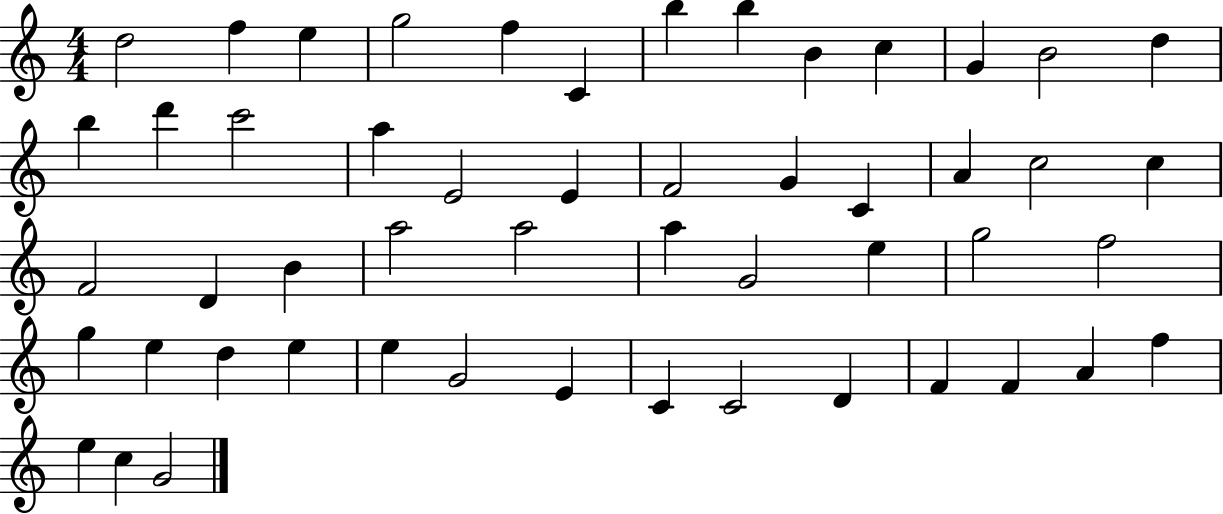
{
  \clef treble
  \numericTimeSignature
  \time 4/4
  \key c \major
  d''2 f''4 e''4 | g''2 f''4 c'4 | b''4 b''4 b'4 c''4 | g'4 b'2 d''4 | \break b''4 d'''4 c'''2 | a''4 e'2 e'4 | f'2 g'4 c'4 | a'4 c''2 c''4 | \break f'2 d'4 b'4 | a''2 a''2 | a''4 g'2 e''4 | g''2 f''2 | \break g''4 e''4 d''4 e''4 | e''4 g'2 e'4 | c'4 c'2 d'4 | f'4 f'4 a'4 f''4 | \break e''4 c''4 g'2 | \bar "|."
}